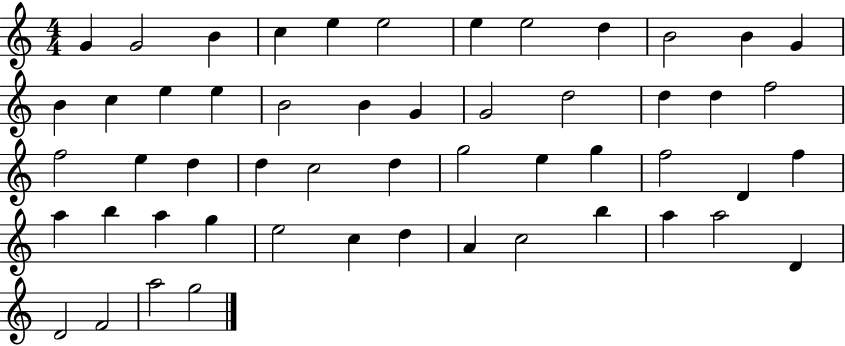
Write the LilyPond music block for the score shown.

{
  \clef treble
  \numericTimeSignature
  \time 4/4
  \key c \major
  g'4 g'2 b'4 | c''4 e''4 e''2 | e''4 e''2 d''4 | b'2 b'4 g'4 | \break b'4 c''4 e''4 e''4 | b'2 b'4 g'4 | g'2 d''2 | d''4 d''4 f''2 | \break f''2 e''4 d''4 | d''4 c''2 d''4 | g''2 e''4 g''4 | f''2 d'4 f''4 | \break a''4 b''4 a''4 g''4 | e''2 c''4 d''4 | a'4 c''2 b''4 | a''4 a''2 d'4 | \break d'2 f'2 | a''2 g''2 | \bar "|."
}